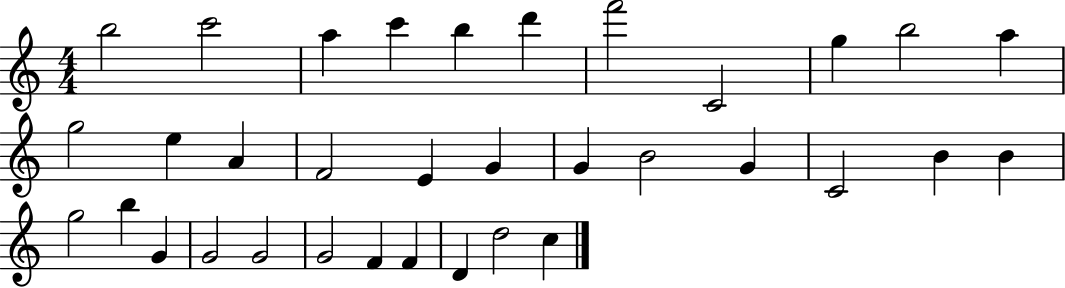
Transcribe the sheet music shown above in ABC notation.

X:1
T:
M:4/4
L:1/8
K:C
b4 c'4 | a2 c'2 b2 d'2 | f'4 C4 | g2 b4 a2 |
g4 e2 A2 | F4 E2 G2 | G2 B4 G2 | C4 B2 B2 |
g4 b2 G2 | G4 G4 | G4 F2 F2 | D2 d4 c2 |]